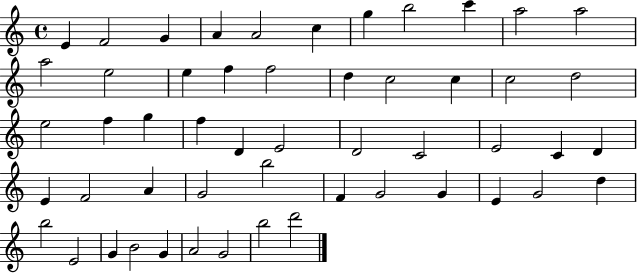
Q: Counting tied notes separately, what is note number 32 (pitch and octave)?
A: D4